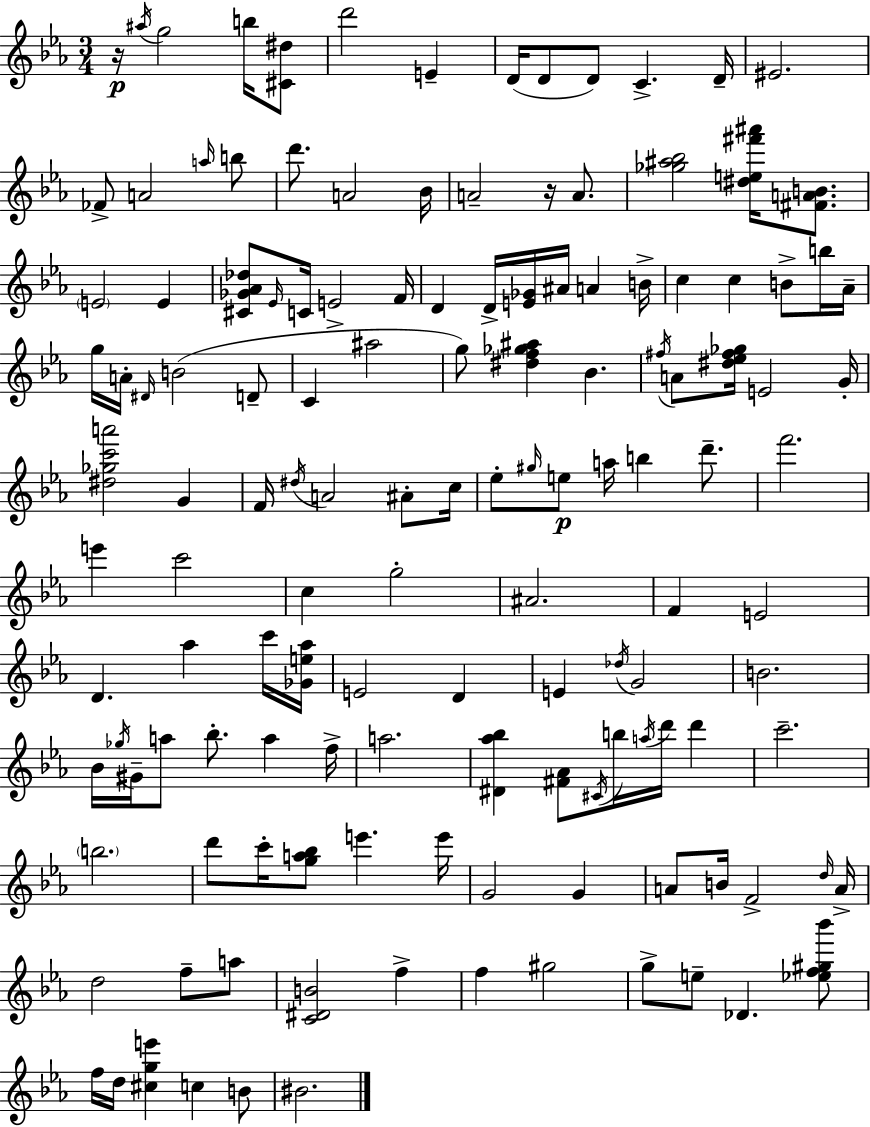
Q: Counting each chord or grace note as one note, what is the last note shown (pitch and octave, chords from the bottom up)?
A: B#4